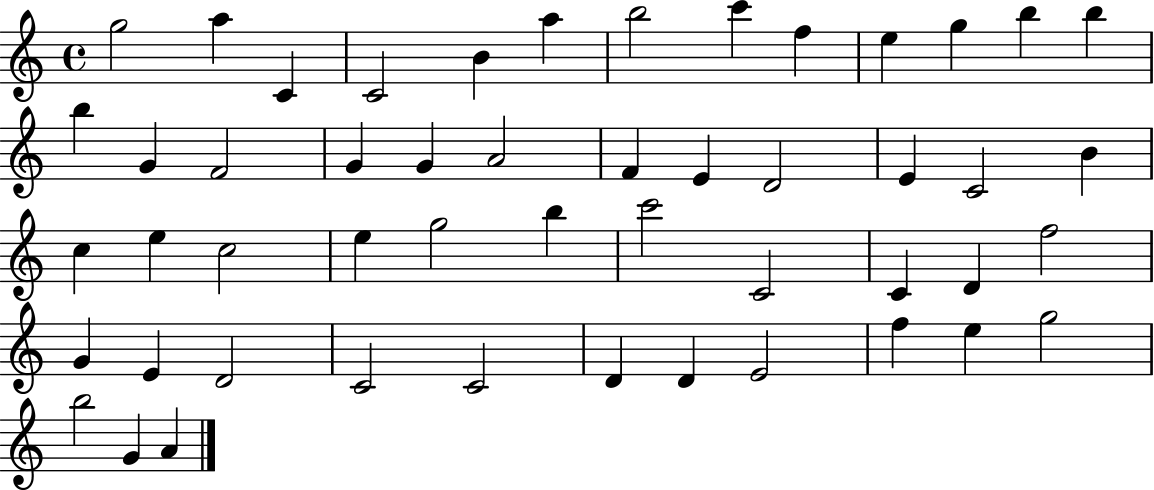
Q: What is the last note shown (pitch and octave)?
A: A4